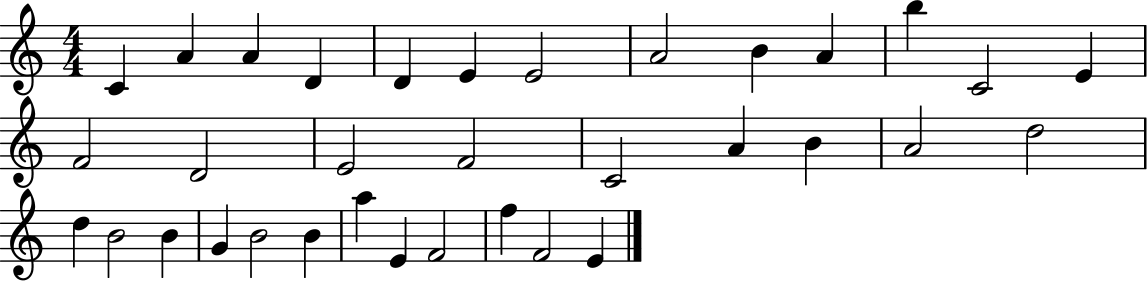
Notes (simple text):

C4/q A4/q A4/q D4/q D4/q E4/q E4/h A4/h B4/q A4/q B5/q C4/h E4/q F4/h D4/h E4/h F4/h C4/h A4/q B4/q A4/h D5/h D5/q B4/h B4/q G4/q B4/h B4/q A5/q E4/q F4/h F5/q F4/h E4/q